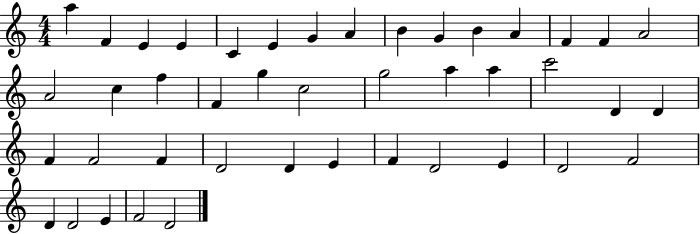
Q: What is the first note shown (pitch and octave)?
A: A5